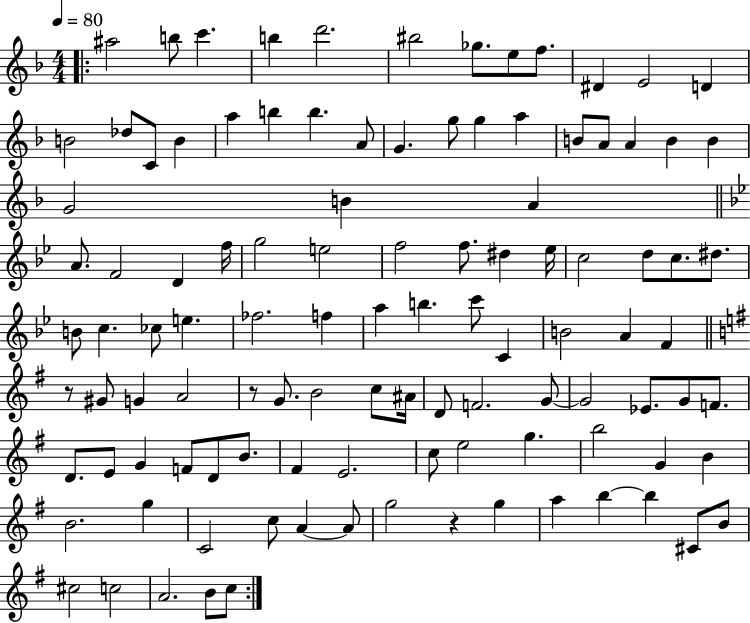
{
  \clef treble
  \numericTimeSignature
  \time 4/4
  \key f \major
  \tempo 4 = 80
  \repeat volta 2 { \bar ".|:" ais''2 b''8 c'''4. | b''4 d'''2. | bis''2 ges''8. e''8 f''8. | dis'4 e'2 d'4 | \break b'2 des''8 c'8 b'4 | a''4 b''4 b''4. a'8 | g'4. g''8 g''4 a''4 | b'8 a'8 a'4 b'4 b'4 | \break g'2 b'4 a'4 | \bar "||" \break \key g \minor a'8. f'2 d'4 f''16 | g''2 e''2 | f''2 f''8. dis''4 ees''16 | c''2 d''8 c''8. dis''8. | \break b'8 c''4. ces''8 e''4. | fes''2. f''4 | a''4 b''4. c'''8 c'4 | b'2 a'4 f'4 | \break \bar "||" \break \key e \minor r8 gis'8 g'4 a'2 | r8 g'8. b'2 c''8 ais'16 | d'8 f'2. g'8~ | g'2 ees'8. g'8 f'8. | \break d'8. e'8 g'4 f'8 d'8 b'8. | fis'4 e'2. | c''8 e''2 g''4. | b''2 g'4 b'4 | \break b'2. g''4 | c'2 c''8 a'4~ a'8 | g''2 r4 g''4 | a''4 b''4~ b''4 cis'8 b'8 | \break cis''2 c''2 | a'2. b'8 c''8 | }
}